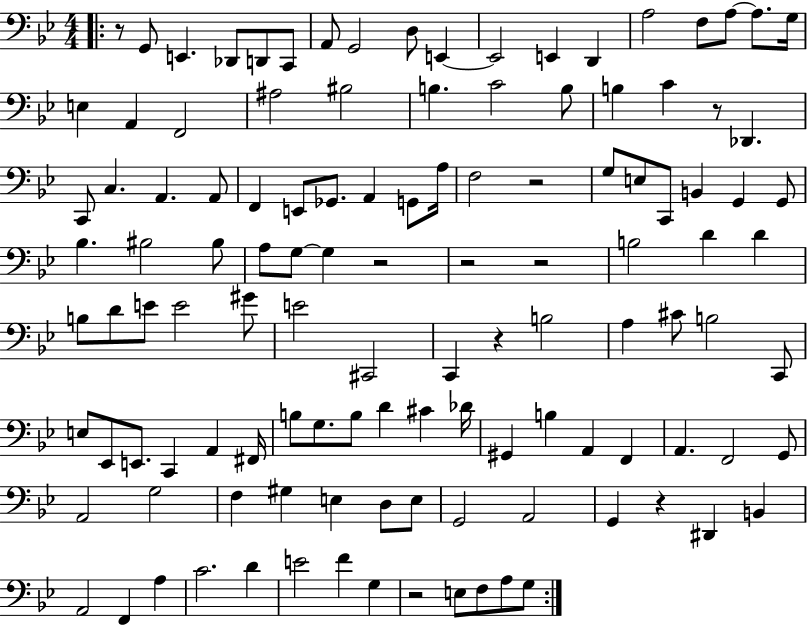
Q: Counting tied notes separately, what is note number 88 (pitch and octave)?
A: G3